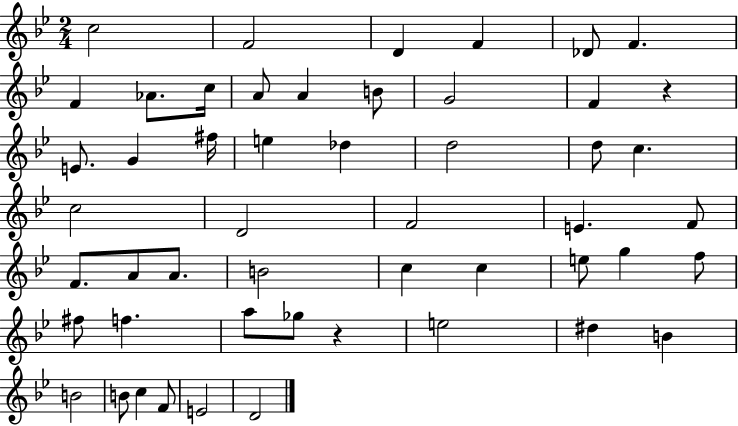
X:1
T:
M:2/4
L:1/8
K:Bb
c4 | F4 | D2 F2 | _D F3 |
F2 _A3/2 c/2 | A A2 =B | G4 | F2 z2 |
=E3/2 G2 ^f/2 | =e2 _d2 | d4 | d c3 |
c4 | D4 | F4 | =E3 F |
F3/2 A A3/2 | =B4 | c2 c2 | =e g2 f |
^f =f3 | a _g z2 | =e4 | ^d2 =B2 |
=B4 | =B c2 F | =E4 | D4 |]